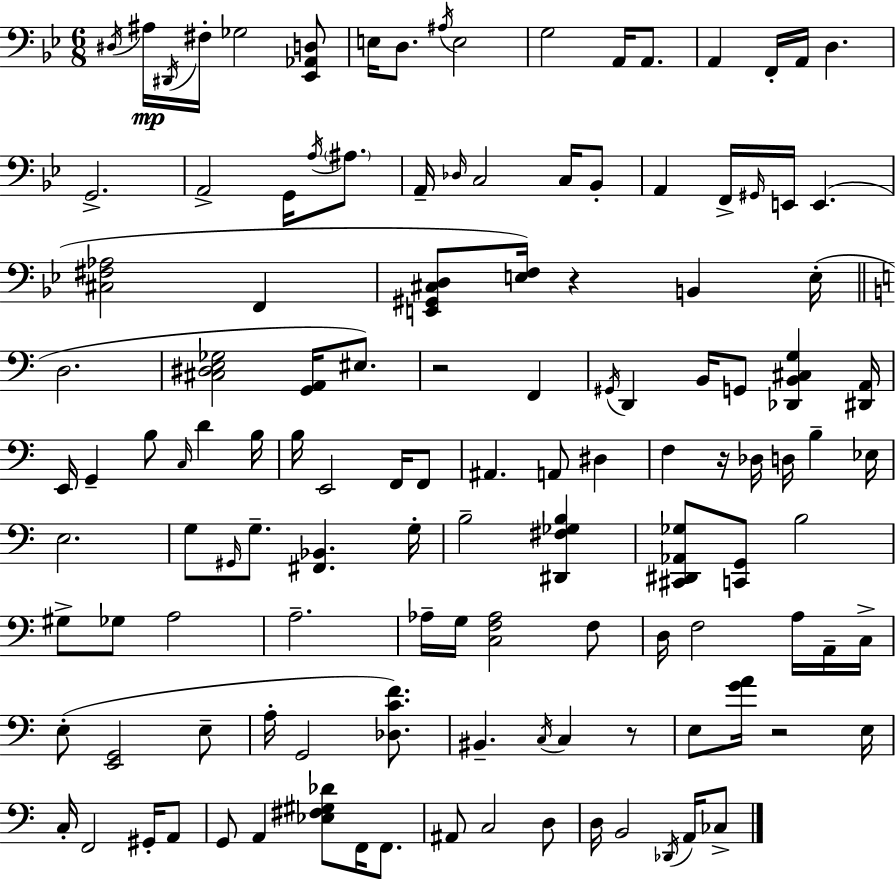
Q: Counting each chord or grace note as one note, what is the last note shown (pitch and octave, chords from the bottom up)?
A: Cb3